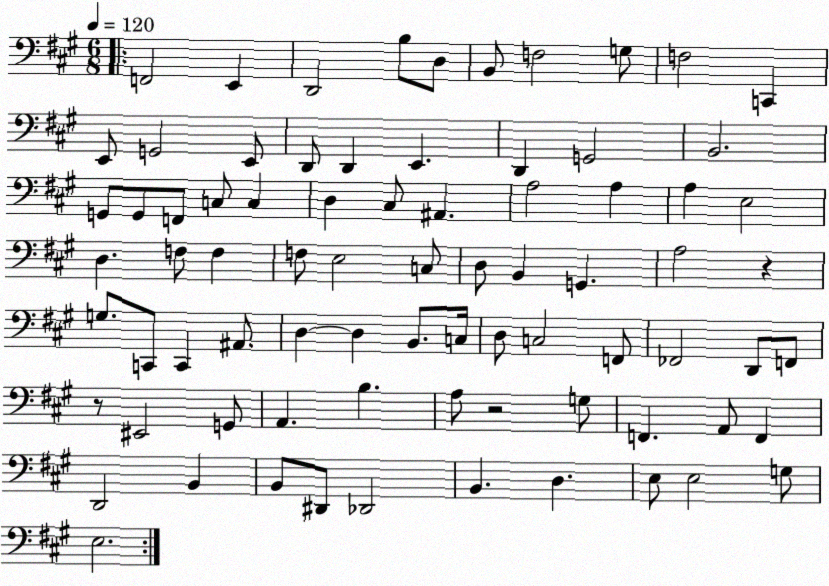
X:1
T:
M:6/8
L:1/8
Q:1/4=120
K:A clef=bass
|: =F,,4 E,,2 | D,,4 B, D, | B,, =F,4 =G, | =F,4 =C,,2 |
E,, =G,,4 E,, | D,, D,,2 E,,3 | D,,2 =G,,4 | B,,6 |
=G,, =G,, =F,, =C, =C,2 | D,2 C, ^A,,3 | A,4 A,2 | A,2 E,4 |
D,3 =F, =F,2 | =F, E,4 =C, | D, B,,2 =G,,3 | A,4 z2 |
=G,3/2 =C,, =C,,2 ^A,,3/2 | D,2- D,2 B,,3/2 =C,/2 | D, =C,4 =F,, | _F,,4 D,, =F,, |
z ^E,,4 =G,, | A,,3 B,3 | A, z4 =G, | =F,,3 A,, =F,,2 |
D,,4 B,,2 | B,, ^D,, _D,,4 | B,,3 D,3 | E, E,4 =G, |
E,6 :|